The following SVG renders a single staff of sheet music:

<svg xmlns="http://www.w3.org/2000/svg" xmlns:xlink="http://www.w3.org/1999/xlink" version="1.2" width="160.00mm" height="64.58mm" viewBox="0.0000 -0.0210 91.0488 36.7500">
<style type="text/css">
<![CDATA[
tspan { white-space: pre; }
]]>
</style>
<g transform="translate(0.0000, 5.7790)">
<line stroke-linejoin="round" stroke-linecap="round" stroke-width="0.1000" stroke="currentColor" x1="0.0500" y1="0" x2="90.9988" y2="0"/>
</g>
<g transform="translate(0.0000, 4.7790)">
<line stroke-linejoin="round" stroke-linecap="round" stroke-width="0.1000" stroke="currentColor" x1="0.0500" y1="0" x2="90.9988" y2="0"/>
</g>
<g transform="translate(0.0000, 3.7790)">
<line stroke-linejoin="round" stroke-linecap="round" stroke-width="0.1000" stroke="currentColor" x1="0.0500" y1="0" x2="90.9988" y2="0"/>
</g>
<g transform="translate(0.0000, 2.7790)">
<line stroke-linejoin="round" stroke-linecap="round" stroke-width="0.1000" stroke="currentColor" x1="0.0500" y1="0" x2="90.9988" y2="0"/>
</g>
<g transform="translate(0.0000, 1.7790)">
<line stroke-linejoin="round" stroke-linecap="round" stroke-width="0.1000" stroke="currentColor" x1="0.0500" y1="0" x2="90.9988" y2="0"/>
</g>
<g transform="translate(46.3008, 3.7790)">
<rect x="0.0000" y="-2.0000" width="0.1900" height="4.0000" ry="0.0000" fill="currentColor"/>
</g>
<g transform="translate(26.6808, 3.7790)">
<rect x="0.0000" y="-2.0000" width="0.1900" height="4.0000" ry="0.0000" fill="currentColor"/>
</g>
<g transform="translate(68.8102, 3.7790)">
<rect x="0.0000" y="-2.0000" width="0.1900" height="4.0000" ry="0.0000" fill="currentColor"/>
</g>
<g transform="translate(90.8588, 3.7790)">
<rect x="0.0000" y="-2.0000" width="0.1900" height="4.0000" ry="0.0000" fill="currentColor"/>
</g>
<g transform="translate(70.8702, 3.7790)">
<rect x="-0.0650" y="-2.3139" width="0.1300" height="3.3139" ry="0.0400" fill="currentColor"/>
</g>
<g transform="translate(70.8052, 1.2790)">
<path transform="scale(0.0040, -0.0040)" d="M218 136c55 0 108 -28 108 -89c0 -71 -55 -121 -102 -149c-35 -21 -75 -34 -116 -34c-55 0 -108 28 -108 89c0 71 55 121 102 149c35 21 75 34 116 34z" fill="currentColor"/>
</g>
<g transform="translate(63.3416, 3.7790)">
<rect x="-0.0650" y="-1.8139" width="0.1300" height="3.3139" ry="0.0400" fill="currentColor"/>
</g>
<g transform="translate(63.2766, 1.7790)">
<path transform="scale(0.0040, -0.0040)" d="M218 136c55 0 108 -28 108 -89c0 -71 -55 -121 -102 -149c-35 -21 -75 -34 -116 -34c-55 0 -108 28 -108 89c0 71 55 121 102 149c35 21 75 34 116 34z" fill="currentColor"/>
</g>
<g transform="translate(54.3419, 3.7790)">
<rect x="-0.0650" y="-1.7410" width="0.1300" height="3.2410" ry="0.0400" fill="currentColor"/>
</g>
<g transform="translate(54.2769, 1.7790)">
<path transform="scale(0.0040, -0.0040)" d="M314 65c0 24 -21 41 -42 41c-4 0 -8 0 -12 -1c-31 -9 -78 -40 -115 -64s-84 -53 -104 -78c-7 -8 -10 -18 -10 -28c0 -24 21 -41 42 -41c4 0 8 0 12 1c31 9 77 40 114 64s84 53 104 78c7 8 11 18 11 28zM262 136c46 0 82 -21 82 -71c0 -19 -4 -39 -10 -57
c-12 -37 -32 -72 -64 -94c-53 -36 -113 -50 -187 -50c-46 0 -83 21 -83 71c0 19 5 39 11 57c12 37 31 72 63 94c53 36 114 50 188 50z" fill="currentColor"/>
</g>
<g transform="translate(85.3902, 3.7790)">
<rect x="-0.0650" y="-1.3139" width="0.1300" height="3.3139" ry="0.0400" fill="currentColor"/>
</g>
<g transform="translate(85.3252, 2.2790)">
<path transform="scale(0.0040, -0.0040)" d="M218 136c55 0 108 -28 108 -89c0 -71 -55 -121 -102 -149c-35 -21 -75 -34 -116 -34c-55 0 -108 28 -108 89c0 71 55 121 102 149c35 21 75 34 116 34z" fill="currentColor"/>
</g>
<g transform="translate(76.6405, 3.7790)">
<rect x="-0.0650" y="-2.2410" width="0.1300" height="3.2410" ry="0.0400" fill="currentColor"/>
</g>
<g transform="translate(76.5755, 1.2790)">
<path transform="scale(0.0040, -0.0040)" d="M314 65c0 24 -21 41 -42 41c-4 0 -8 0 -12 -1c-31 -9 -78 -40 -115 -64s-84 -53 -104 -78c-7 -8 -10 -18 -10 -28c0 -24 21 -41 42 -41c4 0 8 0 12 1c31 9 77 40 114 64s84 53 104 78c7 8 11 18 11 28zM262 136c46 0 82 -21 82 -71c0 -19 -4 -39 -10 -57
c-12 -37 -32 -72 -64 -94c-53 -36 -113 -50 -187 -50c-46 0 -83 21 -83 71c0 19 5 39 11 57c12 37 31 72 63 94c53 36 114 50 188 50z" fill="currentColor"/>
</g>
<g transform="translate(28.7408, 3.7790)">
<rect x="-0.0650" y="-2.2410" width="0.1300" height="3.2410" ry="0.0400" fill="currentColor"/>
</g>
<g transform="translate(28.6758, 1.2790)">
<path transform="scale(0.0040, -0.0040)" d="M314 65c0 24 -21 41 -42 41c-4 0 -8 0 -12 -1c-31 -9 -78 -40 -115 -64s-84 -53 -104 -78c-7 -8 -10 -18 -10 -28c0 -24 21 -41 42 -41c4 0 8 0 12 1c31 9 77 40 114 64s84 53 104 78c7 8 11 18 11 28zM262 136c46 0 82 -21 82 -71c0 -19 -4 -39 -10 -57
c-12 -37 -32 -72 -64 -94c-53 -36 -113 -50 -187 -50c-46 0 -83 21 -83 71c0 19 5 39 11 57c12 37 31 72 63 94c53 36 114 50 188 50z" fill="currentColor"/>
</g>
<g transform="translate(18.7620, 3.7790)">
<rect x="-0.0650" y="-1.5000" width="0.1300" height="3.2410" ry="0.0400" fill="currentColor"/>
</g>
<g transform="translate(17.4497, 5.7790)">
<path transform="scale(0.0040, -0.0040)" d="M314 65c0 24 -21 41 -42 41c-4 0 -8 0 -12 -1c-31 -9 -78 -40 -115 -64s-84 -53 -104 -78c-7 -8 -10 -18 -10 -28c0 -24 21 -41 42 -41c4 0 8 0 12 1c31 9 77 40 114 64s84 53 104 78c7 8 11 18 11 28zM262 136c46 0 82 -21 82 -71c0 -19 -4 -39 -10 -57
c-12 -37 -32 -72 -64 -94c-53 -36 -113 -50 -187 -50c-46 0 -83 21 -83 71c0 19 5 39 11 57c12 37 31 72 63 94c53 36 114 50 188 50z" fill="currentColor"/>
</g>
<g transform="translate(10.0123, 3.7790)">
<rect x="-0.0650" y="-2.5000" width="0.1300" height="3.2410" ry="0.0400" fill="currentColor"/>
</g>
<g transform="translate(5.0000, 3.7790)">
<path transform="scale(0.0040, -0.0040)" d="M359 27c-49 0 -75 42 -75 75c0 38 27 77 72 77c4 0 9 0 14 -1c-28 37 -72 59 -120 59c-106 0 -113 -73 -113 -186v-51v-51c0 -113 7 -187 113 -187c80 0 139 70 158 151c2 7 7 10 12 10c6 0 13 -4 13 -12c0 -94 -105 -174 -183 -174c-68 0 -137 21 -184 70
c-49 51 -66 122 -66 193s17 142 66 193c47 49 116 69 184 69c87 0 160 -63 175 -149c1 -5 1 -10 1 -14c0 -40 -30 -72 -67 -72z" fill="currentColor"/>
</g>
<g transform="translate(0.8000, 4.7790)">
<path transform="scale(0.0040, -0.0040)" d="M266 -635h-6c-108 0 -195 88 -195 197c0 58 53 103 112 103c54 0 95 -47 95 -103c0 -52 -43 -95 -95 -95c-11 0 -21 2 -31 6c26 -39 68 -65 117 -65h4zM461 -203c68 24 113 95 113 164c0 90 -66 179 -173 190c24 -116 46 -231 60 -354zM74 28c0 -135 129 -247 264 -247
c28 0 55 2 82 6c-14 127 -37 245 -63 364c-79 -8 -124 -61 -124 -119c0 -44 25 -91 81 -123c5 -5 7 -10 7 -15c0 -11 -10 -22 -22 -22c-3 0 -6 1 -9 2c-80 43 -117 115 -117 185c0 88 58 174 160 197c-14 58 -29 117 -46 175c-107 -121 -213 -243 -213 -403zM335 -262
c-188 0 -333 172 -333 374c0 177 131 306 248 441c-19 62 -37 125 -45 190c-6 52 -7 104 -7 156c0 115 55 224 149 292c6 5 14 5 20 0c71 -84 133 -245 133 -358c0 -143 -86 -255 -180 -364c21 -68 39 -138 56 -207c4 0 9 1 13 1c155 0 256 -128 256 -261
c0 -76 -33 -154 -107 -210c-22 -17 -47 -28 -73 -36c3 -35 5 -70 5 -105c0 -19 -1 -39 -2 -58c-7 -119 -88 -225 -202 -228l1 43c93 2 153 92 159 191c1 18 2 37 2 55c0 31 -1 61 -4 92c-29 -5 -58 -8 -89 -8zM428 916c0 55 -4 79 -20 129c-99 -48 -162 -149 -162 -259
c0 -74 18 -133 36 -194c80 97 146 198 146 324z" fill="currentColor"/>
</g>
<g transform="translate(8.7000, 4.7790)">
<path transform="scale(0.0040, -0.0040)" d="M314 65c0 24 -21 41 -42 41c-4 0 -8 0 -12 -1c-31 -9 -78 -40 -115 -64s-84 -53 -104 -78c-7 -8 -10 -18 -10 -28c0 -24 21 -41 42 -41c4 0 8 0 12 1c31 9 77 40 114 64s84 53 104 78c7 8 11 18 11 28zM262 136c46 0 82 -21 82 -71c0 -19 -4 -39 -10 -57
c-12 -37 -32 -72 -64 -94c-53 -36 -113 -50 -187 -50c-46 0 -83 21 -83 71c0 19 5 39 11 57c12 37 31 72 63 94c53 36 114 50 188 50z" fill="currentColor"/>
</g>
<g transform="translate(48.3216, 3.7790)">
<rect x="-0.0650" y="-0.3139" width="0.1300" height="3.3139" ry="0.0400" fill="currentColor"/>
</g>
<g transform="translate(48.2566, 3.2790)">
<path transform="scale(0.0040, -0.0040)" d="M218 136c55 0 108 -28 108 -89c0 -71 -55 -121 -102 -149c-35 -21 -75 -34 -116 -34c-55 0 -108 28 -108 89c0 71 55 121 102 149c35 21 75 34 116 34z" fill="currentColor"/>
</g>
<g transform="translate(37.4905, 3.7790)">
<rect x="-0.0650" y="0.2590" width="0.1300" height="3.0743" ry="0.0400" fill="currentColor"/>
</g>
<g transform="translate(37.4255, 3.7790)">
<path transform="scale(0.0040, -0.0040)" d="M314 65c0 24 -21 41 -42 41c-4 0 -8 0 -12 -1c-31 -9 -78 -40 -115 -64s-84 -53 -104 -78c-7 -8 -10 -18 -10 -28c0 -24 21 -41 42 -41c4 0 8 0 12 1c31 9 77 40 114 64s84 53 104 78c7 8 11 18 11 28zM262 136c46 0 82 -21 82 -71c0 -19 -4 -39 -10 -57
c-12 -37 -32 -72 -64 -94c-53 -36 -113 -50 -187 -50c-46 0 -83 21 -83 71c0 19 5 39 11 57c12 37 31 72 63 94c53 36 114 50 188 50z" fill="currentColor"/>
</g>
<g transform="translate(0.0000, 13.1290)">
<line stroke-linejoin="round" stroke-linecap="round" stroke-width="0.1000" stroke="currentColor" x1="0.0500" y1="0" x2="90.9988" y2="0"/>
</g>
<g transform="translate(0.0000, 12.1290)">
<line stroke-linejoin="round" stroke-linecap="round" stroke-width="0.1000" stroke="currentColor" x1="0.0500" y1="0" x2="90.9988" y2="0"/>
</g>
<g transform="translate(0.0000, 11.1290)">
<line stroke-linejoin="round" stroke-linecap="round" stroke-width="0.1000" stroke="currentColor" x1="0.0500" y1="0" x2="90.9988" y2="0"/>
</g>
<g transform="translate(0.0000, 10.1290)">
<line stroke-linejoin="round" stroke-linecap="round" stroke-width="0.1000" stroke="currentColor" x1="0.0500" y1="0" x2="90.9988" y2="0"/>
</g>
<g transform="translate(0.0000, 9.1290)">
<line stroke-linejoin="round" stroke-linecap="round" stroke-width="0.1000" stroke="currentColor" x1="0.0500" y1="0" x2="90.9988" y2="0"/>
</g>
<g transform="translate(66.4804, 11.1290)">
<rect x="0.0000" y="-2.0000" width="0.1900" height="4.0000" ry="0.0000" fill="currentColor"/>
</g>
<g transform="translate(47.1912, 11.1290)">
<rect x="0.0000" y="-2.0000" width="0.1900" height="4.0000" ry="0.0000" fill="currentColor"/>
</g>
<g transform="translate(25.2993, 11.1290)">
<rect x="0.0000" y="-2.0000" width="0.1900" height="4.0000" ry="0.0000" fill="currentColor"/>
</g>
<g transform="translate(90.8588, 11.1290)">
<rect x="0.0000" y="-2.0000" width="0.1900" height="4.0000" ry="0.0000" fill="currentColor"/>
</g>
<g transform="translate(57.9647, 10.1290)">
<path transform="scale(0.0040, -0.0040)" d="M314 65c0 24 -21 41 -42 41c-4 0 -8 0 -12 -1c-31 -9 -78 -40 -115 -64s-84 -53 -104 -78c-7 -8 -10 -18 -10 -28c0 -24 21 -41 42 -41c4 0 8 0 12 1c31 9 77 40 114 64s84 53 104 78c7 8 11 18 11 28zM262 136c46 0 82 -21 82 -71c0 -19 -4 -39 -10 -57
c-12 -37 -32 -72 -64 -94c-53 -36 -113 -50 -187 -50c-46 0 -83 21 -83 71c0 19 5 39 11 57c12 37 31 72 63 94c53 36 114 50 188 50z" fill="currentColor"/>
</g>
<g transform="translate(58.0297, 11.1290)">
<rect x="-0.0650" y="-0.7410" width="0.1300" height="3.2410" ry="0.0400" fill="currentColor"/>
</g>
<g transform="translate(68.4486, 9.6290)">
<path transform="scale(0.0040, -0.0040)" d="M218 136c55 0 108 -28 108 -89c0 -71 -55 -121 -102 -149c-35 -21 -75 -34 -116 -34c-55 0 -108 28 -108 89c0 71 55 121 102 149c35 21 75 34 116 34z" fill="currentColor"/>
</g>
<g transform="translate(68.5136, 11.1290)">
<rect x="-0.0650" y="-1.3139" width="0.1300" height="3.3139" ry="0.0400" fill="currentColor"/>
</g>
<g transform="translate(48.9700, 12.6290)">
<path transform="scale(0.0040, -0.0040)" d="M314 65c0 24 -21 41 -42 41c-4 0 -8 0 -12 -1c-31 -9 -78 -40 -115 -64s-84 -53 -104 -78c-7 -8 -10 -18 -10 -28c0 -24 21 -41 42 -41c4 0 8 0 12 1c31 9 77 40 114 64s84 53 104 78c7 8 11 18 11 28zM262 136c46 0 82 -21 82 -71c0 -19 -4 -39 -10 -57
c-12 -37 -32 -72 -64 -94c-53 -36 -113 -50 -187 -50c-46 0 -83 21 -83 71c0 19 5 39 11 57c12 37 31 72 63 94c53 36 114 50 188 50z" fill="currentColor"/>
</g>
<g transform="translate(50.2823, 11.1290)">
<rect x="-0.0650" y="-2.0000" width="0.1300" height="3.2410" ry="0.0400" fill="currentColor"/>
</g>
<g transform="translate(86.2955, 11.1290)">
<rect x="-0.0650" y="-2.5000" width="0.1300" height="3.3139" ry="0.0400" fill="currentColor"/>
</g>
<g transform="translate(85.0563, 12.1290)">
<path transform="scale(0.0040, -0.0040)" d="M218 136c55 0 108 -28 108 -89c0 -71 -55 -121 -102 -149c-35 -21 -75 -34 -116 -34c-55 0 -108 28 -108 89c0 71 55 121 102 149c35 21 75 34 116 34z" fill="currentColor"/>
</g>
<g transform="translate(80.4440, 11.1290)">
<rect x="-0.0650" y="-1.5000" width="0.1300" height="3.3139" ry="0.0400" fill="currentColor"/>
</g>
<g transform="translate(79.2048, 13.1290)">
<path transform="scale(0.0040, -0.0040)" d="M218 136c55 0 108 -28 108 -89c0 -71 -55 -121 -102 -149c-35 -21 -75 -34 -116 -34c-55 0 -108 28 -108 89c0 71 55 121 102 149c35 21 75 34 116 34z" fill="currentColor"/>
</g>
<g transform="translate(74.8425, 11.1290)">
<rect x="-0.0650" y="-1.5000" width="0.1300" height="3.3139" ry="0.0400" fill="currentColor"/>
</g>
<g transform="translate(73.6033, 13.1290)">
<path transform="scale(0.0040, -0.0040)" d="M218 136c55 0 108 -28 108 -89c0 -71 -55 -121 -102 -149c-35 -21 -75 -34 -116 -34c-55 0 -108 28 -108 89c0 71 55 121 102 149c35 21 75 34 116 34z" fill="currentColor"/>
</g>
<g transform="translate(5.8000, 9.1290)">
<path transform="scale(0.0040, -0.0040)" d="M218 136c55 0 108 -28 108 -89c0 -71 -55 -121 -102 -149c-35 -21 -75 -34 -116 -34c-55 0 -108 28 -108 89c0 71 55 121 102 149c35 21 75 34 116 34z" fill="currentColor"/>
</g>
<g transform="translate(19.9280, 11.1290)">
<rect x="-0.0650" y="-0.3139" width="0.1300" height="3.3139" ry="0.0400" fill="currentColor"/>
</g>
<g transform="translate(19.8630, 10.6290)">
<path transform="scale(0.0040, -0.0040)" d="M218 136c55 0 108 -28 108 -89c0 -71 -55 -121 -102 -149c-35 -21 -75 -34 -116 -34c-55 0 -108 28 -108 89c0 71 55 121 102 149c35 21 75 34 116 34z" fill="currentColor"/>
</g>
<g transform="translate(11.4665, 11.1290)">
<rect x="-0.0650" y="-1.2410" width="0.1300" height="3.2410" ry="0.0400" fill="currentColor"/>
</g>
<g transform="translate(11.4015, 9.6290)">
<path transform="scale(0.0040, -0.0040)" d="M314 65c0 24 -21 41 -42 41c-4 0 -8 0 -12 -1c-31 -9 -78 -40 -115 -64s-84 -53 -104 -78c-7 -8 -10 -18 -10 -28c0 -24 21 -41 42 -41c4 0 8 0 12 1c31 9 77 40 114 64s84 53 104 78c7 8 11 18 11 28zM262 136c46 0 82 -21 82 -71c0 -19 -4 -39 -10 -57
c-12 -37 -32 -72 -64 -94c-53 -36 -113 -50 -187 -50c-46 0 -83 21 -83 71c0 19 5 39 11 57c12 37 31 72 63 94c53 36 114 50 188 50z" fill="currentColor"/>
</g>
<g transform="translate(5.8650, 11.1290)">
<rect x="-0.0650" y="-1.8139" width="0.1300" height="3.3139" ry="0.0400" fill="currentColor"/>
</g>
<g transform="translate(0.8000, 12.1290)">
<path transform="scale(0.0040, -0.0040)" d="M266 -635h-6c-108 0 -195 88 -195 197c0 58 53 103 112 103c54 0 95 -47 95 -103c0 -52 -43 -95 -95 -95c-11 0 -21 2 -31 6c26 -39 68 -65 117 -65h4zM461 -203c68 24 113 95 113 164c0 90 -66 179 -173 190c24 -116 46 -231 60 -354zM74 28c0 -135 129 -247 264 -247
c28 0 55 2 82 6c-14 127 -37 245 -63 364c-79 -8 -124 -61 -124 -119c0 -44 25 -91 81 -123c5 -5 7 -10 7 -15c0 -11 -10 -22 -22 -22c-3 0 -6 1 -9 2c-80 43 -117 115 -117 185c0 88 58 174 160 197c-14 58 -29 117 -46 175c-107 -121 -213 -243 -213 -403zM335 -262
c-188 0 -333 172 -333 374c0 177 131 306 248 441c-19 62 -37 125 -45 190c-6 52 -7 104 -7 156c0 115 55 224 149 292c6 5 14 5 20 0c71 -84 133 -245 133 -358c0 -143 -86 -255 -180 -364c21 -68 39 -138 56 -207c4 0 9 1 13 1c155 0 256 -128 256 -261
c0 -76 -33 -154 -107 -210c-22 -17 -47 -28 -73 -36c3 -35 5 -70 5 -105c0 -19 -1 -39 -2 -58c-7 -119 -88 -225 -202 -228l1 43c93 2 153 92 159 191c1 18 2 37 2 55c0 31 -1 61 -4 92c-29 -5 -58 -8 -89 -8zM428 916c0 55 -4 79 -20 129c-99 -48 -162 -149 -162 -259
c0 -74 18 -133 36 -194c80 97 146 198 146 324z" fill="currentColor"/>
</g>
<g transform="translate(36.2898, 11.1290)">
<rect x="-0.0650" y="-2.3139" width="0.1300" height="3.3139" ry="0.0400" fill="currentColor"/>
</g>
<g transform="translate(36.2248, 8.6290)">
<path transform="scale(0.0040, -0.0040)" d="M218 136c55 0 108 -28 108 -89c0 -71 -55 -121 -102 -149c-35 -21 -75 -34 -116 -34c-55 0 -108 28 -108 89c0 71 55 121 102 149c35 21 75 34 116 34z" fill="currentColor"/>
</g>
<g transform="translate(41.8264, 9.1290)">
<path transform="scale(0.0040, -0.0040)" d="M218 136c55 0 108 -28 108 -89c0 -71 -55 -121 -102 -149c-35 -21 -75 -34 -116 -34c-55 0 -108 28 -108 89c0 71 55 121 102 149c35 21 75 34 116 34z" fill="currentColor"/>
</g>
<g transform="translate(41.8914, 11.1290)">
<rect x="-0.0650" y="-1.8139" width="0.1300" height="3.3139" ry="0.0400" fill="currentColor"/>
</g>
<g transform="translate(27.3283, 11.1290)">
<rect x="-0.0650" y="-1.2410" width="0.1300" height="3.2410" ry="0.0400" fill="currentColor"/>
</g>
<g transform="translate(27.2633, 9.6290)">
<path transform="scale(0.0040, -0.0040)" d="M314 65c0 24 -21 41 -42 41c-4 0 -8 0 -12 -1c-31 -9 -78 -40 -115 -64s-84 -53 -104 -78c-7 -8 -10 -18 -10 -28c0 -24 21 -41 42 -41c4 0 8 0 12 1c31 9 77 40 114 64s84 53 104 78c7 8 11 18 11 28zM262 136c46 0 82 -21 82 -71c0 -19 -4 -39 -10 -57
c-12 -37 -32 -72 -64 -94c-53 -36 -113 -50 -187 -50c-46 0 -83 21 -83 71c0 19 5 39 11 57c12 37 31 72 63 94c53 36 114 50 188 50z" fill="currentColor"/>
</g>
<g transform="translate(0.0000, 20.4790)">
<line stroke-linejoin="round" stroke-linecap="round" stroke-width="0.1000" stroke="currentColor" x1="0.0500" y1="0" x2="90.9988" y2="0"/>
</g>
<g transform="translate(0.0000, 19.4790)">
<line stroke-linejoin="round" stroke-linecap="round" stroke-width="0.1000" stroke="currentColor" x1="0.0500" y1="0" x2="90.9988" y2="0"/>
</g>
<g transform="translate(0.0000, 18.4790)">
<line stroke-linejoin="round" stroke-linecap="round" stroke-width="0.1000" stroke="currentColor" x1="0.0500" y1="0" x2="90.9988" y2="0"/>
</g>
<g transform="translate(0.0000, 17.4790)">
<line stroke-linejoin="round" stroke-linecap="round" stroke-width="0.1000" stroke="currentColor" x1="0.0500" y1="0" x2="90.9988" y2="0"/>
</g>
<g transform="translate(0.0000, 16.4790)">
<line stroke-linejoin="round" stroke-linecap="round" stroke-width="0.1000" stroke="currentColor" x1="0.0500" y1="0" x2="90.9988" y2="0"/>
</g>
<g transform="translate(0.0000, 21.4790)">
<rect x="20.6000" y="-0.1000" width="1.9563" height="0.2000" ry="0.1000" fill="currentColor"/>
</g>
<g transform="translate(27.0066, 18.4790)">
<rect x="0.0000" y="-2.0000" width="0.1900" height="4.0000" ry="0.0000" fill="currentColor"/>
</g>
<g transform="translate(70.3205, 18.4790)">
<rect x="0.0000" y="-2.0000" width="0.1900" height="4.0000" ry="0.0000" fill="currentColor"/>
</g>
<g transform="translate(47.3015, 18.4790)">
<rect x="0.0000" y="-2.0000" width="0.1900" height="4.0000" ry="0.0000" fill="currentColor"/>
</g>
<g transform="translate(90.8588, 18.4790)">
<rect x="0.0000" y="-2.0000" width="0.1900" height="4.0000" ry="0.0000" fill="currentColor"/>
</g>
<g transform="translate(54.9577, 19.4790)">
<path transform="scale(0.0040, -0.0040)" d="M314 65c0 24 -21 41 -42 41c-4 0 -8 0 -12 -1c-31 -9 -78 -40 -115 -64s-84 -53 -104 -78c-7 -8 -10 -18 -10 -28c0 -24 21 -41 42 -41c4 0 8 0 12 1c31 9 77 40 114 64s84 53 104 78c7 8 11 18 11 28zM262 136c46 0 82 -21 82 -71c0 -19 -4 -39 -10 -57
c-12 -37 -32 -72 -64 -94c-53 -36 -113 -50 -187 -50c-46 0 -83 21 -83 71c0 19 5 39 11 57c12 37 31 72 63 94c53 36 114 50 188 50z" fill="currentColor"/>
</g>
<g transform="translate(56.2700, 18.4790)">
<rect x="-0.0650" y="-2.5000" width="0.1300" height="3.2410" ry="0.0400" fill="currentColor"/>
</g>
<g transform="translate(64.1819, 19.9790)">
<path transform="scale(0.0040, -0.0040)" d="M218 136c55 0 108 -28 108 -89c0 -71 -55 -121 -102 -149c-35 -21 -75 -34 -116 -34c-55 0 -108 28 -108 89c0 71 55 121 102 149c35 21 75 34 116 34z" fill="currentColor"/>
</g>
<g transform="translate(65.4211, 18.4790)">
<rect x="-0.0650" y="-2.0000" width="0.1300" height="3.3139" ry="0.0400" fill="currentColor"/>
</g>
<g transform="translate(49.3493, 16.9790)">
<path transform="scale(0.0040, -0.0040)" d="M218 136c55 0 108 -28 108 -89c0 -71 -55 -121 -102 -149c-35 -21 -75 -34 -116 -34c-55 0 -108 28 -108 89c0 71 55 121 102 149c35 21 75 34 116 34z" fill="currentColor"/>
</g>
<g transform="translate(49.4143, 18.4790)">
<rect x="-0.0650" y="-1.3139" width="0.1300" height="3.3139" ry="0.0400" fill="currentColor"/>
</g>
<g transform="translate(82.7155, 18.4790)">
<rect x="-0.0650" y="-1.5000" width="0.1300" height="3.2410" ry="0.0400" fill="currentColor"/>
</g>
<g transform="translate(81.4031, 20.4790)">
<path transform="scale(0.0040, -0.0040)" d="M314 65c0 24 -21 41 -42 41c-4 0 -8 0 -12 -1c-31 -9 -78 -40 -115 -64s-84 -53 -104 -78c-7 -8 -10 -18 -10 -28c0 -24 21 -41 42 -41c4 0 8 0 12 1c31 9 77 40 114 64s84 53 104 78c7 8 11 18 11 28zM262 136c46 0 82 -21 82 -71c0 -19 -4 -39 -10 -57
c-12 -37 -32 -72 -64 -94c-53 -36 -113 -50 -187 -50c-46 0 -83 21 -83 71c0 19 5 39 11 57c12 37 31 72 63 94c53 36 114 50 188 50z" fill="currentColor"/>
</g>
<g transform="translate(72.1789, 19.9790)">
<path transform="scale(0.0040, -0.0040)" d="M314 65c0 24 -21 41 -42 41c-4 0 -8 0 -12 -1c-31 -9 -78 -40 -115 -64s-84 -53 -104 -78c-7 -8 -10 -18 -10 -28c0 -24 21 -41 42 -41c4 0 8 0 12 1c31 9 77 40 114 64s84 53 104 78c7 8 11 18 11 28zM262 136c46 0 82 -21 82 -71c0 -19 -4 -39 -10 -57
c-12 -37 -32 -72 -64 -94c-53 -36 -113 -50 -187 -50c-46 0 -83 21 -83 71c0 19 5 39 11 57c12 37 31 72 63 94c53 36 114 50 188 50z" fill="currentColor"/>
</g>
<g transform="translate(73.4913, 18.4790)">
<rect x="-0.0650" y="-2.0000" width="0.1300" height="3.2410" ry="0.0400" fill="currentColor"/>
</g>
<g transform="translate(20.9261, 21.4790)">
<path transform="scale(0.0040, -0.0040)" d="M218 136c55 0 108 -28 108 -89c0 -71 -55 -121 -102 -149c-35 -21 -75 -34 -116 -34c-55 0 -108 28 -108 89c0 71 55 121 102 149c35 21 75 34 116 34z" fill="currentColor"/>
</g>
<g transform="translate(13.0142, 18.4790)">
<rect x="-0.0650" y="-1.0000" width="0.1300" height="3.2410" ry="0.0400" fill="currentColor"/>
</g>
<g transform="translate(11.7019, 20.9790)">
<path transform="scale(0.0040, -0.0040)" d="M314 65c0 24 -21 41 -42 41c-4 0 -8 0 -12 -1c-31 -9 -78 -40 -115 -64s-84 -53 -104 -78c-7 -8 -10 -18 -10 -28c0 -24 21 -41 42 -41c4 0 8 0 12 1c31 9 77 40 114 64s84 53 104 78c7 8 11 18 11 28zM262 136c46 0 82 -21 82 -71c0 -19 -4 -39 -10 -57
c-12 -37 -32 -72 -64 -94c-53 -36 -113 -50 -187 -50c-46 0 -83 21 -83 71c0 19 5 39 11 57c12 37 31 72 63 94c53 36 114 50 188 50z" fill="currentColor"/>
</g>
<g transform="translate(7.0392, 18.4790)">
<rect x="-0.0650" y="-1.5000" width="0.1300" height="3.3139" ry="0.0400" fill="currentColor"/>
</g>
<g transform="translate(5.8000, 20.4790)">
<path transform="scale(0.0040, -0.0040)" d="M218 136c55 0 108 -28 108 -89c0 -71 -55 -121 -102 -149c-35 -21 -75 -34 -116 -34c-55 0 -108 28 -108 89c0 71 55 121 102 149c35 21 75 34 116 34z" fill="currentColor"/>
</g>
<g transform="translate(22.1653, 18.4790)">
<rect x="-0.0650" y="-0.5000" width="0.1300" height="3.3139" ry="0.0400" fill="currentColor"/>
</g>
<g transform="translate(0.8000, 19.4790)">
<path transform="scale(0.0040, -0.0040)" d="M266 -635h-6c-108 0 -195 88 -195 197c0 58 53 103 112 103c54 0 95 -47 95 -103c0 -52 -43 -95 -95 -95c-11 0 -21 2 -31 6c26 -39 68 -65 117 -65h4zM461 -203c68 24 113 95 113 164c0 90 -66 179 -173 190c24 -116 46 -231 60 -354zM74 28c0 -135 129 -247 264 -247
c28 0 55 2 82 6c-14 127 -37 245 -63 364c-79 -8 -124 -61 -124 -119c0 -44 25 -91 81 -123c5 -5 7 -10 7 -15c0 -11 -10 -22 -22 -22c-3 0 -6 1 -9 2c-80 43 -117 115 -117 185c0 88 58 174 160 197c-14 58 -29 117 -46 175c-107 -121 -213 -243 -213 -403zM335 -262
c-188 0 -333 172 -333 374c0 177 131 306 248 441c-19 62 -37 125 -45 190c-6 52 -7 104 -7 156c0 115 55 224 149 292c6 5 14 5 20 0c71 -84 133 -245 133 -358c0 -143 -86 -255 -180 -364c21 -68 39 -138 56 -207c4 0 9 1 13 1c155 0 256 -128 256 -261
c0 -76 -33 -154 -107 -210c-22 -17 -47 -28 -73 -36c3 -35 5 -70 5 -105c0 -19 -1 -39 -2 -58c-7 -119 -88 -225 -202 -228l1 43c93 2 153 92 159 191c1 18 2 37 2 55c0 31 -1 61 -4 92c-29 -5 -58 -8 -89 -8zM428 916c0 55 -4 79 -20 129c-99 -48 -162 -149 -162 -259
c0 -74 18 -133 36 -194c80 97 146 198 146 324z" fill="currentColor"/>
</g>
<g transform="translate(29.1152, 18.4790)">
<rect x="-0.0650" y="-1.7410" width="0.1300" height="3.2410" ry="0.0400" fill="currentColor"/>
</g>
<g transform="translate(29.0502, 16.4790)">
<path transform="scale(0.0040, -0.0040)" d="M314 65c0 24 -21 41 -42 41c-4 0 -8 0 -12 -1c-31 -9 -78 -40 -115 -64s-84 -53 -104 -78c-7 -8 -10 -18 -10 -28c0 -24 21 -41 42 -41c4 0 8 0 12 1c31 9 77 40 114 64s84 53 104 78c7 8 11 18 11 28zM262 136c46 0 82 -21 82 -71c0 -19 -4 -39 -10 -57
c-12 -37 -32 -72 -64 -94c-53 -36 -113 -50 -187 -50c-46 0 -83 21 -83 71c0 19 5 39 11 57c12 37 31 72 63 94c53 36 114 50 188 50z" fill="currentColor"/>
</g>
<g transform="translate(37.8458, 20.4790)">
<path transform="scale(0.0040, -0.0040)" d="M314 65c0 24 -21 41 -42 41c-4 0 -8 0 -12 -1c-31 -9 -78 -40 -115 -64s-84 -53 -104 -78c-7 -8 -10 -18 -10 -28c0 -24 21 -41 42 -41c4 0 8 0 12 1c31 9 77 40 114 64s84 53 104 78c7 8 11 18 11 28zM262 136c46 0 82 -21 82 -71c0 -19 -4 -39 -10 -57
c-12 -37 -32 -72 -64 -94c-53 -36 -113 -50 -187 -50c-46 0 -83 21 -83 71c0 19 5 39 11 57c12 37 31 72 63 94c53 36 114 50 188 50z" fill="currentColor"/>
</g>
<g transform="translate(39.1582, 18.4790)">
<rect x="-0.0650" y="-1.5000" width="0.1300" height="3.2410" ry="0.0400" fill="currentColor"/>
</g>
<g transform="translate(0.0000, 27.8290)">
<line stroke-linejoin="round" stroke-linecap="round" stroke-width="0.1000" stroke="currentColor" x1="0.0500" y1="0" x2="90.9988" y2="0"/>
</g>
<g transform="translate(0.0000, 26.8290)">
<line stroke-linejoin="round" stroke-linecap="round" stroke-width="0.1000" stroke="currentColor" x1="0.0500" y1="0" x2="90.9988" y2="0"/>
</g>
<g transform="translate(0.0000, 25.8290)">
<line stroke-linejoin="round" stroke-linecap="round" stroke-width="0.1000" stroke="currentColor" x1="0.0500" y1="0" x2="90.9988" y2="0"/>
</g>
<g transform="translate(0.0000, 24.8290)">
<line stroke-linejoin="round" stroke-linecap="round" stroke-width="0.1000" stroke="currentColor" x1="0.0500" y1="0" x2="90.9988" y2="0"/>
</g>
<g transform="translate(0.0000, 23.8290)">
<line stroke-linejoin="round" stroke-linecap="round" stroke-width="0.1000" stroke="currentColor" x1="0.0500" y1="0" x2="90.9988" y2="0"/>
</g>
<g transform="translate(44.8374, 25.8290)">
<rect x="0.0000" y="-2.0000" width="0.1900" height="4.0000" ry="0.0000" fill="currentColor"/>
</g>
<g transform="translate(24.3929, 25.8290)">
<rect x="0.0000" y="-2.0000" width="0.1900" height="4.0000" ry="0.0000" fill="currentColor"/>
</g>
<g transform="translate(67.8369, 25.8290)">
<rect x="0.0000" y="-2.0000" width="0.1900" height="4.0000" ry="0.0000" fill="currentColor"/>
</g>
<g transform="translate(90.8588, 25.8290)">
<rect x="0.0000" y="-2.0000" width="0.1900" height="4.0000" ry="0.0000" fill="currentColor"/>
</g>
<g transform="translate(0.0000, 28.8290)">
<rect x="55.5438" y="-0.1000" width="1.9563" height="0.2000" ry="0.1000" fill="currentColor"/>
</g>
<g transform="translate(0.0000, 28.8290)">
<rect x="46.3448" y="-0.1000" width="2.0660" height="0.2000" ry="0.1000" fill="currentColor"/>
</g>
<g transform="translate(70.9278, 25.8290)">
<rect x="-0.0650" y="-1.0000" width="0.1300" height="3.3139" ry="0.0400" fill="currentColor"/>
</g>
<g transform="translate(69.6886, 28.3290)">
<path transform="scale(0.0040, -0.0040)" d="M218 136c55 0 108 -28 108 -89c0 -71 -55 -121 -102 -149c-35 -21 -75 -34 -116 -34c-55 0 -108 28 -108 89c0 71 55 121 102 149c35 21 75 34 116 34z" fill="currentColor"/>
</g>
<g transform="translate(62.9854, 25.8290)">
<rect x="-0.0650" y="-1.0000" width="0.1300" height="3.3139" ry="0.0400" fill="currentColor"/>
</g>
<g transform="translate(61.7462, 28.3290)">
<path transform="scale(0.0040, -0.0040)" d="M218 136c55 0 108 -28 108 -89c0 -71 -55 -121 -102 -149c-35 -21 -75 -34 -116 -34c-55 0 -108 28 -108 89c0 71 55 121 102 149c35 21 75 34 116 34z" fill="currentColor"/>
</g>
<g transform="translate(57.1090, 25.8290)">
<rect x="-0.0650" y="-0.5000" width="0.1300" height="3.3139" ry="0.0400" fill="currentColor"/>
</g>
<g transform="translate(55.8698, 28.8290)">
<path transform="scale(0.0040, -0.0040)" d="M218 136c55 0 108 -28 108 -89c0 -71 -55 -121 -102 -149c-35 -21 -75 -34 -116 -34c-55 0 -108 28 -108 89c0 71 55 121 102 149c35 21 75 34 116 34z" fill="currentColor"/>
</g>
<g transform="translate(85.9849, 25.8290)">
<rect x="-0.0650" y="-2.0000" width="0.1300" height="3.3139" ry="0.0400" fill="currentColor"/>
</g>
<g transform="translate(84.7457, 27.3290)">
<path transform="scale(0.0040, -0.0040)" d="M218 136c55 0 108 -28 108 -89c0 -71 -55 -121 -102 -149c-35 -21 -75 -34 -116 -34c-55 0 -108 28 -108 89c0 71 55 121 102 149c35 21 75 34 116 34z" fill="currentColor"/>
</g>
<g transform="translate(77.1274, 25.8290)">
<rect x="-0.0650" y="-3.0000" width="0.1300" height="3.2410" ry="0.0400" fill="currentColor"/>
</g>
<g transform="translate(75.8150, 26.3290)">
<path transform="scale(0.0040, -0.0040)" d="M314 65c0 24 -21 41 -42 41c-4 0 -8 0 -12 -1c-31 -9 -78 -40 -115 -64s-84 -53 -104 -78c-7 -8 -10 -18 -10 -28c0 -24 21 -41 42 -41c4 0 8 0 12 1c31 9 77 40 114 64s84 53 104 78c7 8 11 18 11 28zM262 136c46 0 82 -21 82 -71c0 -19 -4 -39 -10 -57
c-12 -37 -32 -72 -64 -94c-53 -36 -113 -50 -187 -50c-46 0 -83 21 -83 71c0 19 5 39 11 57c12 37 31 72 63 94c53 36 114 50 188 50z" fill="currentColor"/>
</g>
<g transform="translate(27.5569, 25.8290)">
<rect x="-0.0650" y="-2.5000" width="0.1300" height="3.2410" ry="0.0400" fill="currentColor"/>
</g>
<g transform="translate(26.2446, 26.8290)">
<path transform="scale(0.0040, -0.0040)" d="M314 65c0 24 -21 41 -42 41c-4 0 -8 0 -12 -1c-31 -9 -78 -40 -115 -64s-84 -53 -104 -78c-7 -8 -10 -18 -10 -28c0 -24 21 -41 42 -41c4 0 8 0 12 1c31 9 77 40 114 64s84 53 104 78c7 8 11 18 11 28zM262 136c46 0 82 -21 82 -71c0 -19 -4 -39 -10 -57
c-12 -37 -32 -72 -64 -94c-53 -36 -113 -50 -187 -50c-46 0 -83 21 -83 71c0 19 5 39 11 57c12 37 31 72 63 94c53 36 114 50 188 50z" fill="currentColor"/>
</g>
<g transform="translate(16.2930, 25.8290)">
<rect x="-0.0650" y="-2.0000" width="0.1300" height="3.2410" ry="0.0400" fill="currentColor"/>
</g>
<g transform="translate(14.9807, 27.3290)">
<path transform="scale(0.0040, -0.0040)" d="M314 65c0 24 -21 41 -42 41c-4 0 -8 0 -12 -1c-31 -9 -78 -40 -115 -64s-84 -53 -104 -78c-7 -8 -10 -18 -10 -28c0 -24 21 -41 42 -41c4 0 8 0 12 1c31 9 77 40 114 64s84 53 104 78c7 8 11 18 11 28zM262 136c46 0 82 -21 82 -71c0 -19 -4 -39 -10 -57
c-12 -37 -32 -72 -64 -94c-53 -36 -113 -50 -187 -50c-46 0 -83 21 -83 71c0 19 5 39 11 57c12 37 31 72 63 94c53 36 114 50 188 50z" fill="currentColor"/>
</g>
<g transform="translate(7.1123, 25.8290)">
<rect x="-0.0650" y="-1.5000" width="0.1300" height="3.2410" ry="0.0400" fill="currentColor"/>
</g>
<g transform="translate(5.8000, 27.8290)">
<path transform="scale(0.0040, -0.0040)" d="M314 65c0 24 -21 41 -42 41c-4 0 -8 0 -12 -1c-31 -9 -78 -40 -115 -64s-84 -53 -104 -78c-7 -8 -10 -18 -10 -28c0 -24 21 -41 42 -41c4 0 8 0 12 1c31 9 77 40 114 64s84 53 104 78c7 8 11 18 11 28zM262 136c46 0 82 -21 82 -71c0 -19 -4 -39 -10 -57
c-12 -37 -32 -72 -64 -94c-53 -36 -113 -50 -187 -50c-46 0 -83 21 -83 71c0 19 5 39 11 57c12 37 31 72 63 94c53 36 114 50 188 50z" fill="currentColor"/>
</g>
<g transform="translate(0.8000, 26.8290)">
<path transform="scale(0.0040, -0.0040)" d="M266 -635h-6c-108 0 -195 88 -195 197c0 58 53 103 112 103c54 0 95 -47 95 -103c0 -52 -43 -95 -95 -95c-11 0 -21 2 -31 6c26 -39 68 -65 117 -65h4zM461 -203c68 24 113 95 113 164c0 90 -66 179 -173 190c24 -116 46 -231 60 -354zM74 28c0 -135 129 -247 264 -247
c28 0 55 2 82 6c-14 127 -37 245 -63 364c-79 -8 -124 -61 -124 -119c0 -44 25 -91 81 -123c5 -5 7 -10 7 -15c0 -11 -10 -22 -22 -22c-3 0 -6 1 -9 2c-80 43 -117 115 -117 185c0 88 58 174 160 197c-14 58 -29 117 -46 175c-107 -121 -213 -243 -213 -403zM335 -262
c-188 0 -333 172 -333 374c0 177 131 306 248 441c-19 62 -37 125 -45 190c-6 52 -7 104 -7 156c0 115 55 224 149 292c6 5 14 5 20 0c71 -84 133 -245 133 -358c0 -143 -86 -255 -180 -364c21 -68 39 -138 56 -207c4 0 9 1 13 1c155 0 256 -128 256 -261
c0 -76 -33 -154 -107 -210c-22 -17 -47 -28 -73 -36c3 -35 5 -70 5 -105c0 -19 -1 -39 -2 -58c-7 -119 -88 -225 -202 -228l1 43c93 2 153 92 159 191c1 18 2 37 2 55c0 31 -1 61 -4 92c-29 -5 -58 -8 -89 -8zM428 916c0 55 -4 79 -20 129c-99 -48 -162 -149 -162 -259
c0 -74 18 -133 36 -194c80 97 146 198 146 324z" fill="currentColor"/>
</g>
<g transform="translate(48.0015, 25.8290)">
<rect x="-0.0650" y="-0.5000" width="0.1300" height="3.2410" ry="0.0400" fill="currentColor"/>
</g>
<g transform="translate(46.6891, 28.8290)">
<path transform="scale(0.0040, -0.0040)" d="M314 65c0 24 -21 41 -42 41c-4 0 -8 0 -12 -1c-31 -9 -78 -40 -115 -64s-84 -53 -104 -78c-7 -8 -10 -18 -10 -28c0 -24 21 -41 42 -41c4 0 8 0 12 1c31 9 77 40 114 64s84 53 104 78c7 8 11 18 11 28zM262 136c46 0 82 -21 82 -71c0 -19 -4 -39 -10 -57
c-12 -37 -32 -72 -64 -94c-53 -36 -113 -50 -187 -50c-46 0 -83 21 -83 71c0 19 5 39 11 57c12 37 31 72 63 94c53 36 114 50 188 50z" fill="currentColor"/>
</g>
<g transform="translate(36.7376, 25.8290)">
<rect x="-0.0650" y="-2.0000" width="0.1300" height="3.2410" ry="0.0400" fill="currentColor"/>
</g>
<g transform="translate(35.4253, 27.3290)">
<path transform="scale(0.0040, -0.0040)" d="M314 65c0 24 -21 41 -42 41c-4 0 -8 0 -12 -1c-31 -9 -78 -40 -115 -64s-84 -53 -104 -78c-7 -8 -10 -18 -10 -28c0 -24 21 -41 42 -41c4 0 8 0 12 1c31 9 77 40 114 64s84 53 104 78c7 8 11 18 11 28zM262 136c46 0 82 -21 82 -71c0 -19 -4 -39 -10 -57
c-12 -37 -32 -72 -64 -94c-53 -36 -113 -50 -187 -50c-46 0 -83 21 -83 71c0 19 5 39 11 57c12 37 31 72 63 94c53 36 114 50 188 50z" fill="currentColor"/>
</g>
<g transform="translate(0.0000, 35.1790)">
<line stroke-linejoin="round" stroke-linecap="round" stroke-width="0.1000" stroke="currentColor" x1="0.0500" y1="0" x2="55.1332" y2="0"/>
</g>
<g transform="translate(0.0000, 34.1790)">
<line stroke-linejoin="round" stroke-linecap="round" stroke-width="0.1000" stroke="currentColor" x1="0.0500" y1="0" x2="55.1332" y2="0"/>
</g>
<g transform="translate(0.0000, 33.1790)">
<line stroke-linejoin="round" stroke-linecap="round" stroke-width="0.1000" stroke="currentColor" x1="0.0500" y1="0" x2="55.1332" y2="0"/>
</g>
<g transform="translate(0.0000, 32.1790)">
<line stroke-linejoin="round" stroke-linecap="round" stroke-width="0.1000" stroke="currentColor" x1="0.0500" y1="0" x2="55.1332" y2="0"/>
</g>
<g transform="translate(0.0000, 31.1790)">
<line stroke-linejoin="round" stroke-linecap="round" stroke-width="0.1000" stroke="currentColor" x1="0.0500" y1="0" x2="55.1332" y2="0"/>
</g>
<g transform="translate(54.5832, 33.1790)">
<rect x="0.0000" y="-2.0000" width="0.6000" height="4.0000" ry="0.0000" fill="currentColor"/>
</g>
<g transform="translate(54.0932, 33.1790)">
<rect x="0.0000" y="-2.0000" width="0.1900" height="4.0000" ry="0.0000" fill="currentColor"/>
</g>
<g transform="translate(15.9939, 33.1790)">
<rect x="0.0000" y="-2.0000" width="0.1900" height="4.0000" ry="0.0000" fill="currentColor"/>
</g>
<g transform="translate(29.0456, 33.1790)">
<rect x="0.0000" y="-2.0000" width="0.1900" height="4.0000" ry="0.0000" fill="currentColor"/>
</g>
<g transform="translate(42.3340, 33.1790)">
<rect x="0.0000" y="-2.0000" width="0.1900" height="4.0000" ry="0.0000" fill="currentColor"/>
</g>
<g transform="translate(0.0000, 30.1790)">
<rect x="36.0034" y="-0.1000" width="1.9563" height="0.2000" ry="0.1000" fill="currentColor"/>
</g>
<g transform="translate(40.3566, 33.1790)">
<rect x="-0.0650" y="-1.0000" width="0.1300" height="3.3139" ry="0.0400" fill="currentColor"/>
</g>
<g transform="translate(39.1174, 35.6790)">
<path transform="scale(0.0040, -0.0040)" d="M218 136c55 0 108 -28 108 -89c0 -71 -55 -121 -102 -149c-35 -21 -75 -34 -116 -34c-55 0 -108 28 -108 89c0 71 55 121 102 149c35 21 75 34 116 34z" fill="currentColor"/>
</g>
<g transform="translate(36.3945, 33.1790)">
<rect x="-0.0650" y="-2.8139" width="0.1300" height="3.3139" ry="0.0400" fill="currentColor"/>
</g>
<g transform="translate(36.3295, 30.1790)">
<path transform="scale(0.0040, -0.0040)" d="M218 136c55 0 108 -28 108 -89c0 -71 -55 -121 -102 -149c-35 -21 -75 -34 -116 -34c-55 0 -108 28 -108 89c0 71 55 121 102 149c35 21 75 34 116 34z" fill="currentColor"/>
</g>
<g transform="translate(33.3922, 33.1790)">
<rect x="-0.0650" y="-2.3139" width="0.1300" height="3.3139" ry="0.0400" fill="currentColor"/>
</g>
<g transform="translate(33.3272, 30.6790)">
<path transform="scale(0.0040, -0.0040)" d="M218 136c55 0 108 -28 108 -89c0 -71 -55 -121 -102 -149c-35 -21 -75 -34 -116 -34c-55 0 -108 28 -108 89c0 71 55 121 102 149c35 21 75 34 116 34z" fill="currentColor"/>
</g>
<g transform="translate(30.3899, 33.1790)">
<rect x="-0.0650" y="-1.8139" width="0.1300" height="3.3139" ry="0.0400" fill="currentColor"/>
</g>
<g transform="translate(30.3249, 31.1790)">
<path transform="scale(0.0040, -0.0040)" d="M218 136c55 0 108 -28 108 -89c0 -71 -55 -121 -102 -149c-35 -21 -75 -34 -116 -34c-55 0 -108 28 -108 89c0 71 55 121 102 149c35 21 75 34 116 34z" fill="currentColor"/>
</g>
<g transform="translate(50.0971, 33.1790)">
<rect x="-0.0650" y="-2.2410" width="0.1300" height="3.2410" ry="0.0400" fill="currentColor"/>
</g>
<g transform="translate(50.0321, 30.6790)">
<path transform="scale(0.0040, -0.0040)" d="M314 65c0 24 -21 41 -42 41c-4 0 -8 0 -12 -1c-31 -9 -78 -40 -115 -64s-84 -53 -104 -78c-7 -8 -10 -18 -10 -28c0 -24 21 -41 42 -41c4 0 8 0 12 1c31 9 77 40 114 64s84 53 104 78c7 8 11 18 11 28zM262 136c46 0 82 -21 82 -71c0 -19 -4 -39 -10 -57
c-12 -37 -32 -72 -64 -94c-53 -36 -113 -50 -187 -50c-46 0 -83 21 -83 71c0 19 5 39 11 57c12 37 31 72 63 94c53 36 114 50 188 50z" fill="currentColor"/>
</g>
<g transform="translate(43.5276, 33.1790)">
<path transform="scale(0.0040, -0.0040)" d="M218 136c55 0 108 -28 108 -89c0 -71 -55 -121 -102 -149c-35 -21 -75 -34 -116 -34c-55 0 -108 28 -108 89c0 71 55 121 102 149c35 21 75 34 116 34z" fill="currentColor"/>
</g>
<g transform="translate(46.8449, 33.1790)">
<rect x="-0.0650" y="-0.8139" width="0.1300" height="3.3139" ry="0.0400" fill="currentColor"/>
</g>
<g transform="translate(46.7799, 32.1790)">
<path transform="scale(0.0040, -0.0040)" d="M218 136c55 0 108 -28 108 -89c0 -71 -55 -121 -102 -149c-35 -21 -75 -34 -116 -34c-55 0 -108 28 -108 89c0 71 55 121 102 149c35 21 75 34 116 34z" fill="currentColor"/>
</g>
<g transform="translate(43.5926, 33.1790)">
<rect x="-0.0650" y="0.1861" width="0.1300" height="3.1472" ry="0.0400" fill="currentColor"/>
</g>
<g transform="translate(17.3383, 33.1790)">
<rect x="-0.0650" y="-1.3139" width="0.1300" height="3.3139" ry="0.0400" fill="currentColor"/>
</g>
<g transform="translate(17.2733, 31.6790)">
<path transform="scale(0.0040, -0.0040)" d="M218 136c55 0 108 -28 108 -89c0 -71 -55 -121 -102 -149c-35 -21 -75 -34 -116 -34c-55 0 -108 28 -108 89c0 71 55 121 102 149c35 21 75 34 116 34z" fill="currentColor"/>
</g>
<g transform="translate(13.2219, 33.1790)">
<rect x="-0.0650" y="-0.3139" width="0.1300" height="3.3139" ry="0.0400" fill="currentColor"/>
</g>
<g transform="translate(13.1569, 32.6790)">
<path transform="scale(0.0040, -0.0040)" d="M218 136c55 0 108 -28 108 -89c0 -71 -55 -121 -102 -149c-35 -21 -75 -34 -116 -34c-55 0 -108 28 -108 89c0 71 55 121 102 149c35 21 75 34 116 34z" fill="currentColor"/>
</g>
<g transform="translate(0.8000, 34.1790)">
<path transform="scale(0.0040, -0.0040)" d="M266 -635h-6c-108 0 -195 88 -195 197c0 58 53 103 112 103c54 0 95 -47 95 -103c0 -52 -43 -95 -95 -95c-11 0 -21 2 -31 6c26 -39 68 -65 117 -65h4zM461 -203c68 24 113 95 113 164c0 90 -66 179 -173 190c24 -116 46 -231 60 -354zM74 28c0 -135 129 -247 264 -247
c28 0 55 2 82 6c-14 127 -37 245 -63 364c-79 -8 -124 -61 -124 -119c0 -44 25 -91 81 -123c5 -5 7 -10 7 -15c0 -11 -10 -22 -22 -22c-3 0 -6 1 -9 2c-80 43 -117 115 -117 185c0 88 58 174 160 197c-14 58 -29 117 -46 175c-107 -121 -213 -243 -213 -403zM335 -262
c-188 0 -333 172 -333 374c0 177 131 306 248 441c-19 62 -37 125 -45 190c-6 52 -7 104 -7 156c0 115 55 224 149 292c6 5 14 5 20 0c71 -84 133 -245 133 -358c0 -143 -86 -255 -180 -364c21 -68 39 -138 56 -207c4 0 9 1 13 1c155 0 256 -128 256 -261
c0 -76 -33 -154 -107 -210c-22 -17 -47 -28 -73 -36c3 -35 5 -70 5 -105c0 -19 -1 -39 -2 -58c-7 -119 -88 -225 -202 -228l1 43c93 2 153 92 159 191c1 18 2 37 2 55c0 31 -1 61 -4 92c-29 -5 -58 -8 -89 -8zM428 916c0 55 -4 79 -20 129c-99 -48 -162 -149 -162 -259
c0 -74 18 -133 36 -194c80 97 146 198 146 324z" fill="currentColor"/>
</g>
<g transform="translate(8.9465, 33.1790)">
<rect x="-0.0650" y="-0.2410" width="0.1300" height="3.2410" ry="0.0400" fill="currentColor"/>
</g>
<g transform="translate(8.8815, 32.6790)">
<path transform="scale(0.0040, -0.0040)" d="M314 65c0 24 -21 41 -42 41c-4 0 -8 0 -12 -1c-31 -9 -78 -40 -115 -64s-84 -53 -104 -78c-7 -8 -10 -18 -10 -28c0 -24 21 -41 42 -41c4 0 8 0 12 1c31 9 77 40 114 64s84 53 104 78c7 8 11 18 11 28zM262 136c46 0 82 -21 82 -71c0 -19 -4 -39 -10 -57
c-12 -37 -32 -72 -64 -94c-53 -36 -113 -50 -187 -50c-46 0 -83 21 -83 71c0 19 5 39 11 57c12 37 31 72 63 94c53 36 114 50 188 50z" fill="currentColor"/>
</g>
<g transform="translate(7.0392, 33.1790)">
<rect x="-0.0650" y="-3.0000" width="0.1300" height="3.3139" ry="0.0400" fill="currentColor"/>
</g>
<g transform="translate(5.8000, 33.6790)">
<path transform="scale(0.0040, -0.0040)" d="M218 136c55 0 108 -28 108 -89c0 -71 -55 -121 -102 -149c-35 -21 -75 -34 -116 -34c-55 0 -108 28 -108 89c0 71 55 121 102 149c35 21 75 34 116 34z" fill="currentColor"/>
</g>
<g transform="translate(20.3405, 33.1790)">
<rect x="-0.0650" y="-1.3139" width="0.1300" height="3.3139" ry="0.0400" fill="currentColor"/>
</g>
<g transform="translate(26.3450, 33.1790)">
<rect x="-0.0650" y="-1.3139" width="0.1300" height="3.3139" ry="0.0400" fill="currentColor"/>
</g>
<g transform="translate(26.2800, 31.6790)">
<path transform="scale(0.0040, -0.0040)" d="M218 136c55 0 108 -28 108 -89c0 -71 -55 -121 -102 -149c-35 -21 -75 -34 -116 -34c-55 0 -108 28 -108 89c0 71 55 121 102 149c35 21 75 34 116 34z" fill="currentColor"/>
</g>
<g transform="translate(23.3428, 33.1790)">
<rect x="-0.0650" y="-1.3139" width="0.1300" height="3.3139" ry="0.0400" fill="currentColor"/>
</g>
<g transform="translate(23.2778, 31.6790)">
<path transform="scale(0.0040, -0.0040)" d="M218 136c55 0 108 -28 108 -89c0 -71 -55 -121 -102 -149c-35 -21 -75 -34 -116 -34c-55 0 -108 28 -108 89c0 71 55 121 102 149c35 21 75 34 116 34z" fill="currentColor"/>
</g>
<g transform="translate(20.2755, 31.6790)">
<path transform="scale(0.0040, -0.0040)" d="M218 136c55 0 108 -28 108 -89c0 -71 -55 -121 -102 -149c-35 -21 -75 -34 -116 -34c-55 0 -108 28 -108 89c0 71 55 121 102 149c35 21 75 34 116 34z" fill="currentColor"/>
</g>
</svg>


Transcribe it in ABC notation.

X:1
T:
M:C
L:1/8
K:C
G4 E4 | g4 B4 | c2 f4 f2 | g2 g4 e2 |
f2 e4 c2 | e4 g2 f2 | F4 d4 | e2 E2 E2 G2 |
E2 D4 C2 | f4 E4 | e2 G4 F2 | F4 E4 |
E4 F4 | G4 F4 | C4 C2 D2 | D2 A4 F2 |
A2 c4 c2 | e2 e2 e2 e2 | f2 g2 a2 D2 | B2 d2 g4 |]